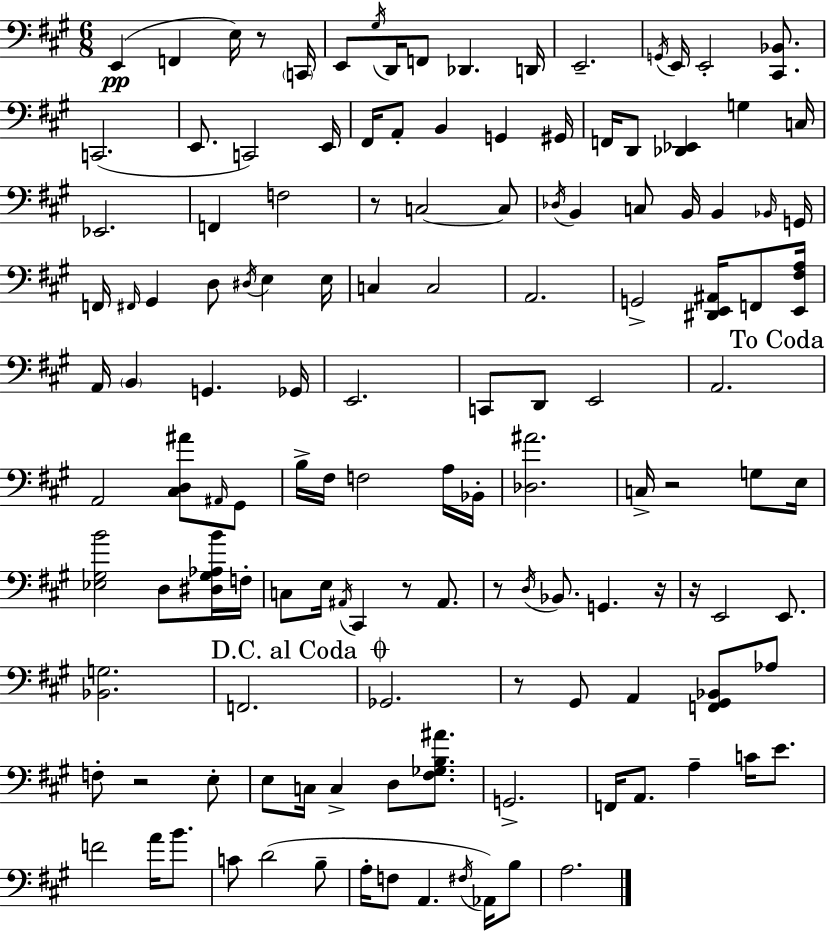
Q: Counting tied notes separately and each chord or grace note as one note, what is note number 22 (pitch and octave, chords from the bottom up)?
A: B2